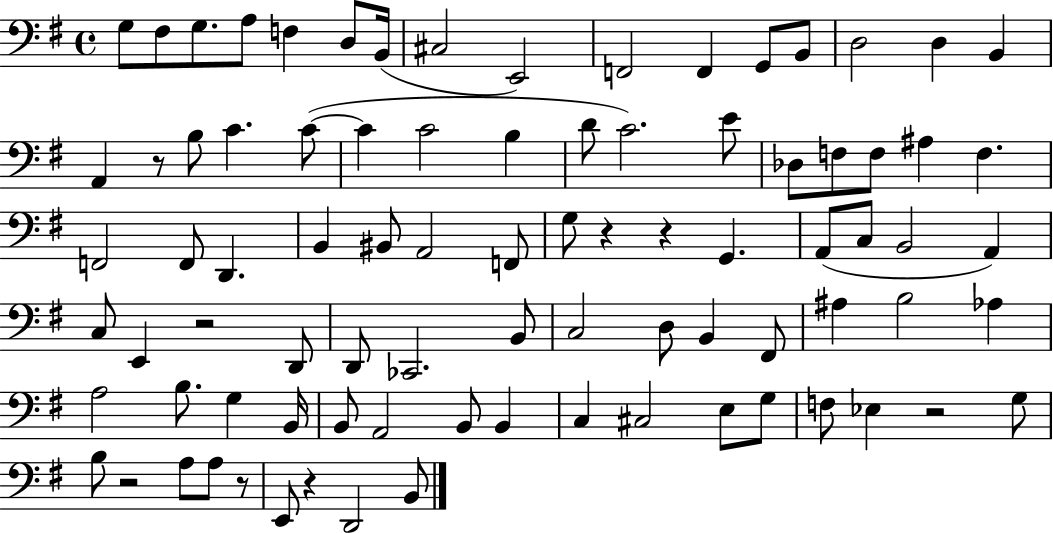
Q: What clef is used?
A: bass